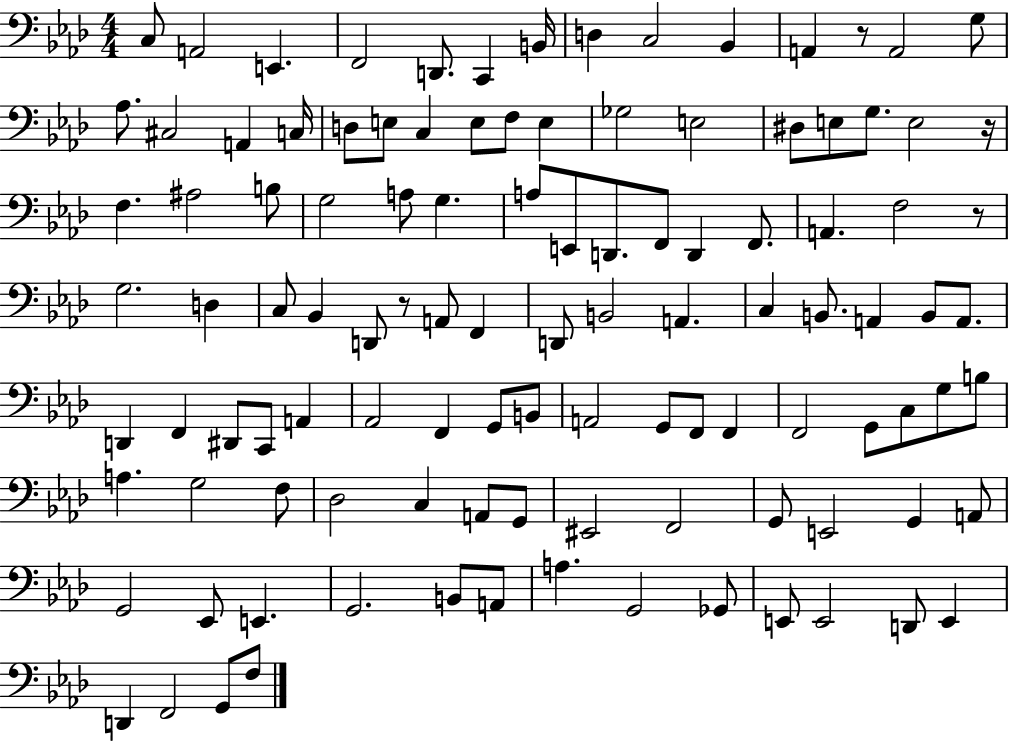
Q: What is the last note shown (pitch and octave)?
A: F3